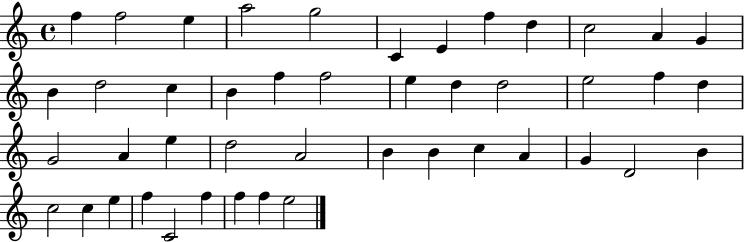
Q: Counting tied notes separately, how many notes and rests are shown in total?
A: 45